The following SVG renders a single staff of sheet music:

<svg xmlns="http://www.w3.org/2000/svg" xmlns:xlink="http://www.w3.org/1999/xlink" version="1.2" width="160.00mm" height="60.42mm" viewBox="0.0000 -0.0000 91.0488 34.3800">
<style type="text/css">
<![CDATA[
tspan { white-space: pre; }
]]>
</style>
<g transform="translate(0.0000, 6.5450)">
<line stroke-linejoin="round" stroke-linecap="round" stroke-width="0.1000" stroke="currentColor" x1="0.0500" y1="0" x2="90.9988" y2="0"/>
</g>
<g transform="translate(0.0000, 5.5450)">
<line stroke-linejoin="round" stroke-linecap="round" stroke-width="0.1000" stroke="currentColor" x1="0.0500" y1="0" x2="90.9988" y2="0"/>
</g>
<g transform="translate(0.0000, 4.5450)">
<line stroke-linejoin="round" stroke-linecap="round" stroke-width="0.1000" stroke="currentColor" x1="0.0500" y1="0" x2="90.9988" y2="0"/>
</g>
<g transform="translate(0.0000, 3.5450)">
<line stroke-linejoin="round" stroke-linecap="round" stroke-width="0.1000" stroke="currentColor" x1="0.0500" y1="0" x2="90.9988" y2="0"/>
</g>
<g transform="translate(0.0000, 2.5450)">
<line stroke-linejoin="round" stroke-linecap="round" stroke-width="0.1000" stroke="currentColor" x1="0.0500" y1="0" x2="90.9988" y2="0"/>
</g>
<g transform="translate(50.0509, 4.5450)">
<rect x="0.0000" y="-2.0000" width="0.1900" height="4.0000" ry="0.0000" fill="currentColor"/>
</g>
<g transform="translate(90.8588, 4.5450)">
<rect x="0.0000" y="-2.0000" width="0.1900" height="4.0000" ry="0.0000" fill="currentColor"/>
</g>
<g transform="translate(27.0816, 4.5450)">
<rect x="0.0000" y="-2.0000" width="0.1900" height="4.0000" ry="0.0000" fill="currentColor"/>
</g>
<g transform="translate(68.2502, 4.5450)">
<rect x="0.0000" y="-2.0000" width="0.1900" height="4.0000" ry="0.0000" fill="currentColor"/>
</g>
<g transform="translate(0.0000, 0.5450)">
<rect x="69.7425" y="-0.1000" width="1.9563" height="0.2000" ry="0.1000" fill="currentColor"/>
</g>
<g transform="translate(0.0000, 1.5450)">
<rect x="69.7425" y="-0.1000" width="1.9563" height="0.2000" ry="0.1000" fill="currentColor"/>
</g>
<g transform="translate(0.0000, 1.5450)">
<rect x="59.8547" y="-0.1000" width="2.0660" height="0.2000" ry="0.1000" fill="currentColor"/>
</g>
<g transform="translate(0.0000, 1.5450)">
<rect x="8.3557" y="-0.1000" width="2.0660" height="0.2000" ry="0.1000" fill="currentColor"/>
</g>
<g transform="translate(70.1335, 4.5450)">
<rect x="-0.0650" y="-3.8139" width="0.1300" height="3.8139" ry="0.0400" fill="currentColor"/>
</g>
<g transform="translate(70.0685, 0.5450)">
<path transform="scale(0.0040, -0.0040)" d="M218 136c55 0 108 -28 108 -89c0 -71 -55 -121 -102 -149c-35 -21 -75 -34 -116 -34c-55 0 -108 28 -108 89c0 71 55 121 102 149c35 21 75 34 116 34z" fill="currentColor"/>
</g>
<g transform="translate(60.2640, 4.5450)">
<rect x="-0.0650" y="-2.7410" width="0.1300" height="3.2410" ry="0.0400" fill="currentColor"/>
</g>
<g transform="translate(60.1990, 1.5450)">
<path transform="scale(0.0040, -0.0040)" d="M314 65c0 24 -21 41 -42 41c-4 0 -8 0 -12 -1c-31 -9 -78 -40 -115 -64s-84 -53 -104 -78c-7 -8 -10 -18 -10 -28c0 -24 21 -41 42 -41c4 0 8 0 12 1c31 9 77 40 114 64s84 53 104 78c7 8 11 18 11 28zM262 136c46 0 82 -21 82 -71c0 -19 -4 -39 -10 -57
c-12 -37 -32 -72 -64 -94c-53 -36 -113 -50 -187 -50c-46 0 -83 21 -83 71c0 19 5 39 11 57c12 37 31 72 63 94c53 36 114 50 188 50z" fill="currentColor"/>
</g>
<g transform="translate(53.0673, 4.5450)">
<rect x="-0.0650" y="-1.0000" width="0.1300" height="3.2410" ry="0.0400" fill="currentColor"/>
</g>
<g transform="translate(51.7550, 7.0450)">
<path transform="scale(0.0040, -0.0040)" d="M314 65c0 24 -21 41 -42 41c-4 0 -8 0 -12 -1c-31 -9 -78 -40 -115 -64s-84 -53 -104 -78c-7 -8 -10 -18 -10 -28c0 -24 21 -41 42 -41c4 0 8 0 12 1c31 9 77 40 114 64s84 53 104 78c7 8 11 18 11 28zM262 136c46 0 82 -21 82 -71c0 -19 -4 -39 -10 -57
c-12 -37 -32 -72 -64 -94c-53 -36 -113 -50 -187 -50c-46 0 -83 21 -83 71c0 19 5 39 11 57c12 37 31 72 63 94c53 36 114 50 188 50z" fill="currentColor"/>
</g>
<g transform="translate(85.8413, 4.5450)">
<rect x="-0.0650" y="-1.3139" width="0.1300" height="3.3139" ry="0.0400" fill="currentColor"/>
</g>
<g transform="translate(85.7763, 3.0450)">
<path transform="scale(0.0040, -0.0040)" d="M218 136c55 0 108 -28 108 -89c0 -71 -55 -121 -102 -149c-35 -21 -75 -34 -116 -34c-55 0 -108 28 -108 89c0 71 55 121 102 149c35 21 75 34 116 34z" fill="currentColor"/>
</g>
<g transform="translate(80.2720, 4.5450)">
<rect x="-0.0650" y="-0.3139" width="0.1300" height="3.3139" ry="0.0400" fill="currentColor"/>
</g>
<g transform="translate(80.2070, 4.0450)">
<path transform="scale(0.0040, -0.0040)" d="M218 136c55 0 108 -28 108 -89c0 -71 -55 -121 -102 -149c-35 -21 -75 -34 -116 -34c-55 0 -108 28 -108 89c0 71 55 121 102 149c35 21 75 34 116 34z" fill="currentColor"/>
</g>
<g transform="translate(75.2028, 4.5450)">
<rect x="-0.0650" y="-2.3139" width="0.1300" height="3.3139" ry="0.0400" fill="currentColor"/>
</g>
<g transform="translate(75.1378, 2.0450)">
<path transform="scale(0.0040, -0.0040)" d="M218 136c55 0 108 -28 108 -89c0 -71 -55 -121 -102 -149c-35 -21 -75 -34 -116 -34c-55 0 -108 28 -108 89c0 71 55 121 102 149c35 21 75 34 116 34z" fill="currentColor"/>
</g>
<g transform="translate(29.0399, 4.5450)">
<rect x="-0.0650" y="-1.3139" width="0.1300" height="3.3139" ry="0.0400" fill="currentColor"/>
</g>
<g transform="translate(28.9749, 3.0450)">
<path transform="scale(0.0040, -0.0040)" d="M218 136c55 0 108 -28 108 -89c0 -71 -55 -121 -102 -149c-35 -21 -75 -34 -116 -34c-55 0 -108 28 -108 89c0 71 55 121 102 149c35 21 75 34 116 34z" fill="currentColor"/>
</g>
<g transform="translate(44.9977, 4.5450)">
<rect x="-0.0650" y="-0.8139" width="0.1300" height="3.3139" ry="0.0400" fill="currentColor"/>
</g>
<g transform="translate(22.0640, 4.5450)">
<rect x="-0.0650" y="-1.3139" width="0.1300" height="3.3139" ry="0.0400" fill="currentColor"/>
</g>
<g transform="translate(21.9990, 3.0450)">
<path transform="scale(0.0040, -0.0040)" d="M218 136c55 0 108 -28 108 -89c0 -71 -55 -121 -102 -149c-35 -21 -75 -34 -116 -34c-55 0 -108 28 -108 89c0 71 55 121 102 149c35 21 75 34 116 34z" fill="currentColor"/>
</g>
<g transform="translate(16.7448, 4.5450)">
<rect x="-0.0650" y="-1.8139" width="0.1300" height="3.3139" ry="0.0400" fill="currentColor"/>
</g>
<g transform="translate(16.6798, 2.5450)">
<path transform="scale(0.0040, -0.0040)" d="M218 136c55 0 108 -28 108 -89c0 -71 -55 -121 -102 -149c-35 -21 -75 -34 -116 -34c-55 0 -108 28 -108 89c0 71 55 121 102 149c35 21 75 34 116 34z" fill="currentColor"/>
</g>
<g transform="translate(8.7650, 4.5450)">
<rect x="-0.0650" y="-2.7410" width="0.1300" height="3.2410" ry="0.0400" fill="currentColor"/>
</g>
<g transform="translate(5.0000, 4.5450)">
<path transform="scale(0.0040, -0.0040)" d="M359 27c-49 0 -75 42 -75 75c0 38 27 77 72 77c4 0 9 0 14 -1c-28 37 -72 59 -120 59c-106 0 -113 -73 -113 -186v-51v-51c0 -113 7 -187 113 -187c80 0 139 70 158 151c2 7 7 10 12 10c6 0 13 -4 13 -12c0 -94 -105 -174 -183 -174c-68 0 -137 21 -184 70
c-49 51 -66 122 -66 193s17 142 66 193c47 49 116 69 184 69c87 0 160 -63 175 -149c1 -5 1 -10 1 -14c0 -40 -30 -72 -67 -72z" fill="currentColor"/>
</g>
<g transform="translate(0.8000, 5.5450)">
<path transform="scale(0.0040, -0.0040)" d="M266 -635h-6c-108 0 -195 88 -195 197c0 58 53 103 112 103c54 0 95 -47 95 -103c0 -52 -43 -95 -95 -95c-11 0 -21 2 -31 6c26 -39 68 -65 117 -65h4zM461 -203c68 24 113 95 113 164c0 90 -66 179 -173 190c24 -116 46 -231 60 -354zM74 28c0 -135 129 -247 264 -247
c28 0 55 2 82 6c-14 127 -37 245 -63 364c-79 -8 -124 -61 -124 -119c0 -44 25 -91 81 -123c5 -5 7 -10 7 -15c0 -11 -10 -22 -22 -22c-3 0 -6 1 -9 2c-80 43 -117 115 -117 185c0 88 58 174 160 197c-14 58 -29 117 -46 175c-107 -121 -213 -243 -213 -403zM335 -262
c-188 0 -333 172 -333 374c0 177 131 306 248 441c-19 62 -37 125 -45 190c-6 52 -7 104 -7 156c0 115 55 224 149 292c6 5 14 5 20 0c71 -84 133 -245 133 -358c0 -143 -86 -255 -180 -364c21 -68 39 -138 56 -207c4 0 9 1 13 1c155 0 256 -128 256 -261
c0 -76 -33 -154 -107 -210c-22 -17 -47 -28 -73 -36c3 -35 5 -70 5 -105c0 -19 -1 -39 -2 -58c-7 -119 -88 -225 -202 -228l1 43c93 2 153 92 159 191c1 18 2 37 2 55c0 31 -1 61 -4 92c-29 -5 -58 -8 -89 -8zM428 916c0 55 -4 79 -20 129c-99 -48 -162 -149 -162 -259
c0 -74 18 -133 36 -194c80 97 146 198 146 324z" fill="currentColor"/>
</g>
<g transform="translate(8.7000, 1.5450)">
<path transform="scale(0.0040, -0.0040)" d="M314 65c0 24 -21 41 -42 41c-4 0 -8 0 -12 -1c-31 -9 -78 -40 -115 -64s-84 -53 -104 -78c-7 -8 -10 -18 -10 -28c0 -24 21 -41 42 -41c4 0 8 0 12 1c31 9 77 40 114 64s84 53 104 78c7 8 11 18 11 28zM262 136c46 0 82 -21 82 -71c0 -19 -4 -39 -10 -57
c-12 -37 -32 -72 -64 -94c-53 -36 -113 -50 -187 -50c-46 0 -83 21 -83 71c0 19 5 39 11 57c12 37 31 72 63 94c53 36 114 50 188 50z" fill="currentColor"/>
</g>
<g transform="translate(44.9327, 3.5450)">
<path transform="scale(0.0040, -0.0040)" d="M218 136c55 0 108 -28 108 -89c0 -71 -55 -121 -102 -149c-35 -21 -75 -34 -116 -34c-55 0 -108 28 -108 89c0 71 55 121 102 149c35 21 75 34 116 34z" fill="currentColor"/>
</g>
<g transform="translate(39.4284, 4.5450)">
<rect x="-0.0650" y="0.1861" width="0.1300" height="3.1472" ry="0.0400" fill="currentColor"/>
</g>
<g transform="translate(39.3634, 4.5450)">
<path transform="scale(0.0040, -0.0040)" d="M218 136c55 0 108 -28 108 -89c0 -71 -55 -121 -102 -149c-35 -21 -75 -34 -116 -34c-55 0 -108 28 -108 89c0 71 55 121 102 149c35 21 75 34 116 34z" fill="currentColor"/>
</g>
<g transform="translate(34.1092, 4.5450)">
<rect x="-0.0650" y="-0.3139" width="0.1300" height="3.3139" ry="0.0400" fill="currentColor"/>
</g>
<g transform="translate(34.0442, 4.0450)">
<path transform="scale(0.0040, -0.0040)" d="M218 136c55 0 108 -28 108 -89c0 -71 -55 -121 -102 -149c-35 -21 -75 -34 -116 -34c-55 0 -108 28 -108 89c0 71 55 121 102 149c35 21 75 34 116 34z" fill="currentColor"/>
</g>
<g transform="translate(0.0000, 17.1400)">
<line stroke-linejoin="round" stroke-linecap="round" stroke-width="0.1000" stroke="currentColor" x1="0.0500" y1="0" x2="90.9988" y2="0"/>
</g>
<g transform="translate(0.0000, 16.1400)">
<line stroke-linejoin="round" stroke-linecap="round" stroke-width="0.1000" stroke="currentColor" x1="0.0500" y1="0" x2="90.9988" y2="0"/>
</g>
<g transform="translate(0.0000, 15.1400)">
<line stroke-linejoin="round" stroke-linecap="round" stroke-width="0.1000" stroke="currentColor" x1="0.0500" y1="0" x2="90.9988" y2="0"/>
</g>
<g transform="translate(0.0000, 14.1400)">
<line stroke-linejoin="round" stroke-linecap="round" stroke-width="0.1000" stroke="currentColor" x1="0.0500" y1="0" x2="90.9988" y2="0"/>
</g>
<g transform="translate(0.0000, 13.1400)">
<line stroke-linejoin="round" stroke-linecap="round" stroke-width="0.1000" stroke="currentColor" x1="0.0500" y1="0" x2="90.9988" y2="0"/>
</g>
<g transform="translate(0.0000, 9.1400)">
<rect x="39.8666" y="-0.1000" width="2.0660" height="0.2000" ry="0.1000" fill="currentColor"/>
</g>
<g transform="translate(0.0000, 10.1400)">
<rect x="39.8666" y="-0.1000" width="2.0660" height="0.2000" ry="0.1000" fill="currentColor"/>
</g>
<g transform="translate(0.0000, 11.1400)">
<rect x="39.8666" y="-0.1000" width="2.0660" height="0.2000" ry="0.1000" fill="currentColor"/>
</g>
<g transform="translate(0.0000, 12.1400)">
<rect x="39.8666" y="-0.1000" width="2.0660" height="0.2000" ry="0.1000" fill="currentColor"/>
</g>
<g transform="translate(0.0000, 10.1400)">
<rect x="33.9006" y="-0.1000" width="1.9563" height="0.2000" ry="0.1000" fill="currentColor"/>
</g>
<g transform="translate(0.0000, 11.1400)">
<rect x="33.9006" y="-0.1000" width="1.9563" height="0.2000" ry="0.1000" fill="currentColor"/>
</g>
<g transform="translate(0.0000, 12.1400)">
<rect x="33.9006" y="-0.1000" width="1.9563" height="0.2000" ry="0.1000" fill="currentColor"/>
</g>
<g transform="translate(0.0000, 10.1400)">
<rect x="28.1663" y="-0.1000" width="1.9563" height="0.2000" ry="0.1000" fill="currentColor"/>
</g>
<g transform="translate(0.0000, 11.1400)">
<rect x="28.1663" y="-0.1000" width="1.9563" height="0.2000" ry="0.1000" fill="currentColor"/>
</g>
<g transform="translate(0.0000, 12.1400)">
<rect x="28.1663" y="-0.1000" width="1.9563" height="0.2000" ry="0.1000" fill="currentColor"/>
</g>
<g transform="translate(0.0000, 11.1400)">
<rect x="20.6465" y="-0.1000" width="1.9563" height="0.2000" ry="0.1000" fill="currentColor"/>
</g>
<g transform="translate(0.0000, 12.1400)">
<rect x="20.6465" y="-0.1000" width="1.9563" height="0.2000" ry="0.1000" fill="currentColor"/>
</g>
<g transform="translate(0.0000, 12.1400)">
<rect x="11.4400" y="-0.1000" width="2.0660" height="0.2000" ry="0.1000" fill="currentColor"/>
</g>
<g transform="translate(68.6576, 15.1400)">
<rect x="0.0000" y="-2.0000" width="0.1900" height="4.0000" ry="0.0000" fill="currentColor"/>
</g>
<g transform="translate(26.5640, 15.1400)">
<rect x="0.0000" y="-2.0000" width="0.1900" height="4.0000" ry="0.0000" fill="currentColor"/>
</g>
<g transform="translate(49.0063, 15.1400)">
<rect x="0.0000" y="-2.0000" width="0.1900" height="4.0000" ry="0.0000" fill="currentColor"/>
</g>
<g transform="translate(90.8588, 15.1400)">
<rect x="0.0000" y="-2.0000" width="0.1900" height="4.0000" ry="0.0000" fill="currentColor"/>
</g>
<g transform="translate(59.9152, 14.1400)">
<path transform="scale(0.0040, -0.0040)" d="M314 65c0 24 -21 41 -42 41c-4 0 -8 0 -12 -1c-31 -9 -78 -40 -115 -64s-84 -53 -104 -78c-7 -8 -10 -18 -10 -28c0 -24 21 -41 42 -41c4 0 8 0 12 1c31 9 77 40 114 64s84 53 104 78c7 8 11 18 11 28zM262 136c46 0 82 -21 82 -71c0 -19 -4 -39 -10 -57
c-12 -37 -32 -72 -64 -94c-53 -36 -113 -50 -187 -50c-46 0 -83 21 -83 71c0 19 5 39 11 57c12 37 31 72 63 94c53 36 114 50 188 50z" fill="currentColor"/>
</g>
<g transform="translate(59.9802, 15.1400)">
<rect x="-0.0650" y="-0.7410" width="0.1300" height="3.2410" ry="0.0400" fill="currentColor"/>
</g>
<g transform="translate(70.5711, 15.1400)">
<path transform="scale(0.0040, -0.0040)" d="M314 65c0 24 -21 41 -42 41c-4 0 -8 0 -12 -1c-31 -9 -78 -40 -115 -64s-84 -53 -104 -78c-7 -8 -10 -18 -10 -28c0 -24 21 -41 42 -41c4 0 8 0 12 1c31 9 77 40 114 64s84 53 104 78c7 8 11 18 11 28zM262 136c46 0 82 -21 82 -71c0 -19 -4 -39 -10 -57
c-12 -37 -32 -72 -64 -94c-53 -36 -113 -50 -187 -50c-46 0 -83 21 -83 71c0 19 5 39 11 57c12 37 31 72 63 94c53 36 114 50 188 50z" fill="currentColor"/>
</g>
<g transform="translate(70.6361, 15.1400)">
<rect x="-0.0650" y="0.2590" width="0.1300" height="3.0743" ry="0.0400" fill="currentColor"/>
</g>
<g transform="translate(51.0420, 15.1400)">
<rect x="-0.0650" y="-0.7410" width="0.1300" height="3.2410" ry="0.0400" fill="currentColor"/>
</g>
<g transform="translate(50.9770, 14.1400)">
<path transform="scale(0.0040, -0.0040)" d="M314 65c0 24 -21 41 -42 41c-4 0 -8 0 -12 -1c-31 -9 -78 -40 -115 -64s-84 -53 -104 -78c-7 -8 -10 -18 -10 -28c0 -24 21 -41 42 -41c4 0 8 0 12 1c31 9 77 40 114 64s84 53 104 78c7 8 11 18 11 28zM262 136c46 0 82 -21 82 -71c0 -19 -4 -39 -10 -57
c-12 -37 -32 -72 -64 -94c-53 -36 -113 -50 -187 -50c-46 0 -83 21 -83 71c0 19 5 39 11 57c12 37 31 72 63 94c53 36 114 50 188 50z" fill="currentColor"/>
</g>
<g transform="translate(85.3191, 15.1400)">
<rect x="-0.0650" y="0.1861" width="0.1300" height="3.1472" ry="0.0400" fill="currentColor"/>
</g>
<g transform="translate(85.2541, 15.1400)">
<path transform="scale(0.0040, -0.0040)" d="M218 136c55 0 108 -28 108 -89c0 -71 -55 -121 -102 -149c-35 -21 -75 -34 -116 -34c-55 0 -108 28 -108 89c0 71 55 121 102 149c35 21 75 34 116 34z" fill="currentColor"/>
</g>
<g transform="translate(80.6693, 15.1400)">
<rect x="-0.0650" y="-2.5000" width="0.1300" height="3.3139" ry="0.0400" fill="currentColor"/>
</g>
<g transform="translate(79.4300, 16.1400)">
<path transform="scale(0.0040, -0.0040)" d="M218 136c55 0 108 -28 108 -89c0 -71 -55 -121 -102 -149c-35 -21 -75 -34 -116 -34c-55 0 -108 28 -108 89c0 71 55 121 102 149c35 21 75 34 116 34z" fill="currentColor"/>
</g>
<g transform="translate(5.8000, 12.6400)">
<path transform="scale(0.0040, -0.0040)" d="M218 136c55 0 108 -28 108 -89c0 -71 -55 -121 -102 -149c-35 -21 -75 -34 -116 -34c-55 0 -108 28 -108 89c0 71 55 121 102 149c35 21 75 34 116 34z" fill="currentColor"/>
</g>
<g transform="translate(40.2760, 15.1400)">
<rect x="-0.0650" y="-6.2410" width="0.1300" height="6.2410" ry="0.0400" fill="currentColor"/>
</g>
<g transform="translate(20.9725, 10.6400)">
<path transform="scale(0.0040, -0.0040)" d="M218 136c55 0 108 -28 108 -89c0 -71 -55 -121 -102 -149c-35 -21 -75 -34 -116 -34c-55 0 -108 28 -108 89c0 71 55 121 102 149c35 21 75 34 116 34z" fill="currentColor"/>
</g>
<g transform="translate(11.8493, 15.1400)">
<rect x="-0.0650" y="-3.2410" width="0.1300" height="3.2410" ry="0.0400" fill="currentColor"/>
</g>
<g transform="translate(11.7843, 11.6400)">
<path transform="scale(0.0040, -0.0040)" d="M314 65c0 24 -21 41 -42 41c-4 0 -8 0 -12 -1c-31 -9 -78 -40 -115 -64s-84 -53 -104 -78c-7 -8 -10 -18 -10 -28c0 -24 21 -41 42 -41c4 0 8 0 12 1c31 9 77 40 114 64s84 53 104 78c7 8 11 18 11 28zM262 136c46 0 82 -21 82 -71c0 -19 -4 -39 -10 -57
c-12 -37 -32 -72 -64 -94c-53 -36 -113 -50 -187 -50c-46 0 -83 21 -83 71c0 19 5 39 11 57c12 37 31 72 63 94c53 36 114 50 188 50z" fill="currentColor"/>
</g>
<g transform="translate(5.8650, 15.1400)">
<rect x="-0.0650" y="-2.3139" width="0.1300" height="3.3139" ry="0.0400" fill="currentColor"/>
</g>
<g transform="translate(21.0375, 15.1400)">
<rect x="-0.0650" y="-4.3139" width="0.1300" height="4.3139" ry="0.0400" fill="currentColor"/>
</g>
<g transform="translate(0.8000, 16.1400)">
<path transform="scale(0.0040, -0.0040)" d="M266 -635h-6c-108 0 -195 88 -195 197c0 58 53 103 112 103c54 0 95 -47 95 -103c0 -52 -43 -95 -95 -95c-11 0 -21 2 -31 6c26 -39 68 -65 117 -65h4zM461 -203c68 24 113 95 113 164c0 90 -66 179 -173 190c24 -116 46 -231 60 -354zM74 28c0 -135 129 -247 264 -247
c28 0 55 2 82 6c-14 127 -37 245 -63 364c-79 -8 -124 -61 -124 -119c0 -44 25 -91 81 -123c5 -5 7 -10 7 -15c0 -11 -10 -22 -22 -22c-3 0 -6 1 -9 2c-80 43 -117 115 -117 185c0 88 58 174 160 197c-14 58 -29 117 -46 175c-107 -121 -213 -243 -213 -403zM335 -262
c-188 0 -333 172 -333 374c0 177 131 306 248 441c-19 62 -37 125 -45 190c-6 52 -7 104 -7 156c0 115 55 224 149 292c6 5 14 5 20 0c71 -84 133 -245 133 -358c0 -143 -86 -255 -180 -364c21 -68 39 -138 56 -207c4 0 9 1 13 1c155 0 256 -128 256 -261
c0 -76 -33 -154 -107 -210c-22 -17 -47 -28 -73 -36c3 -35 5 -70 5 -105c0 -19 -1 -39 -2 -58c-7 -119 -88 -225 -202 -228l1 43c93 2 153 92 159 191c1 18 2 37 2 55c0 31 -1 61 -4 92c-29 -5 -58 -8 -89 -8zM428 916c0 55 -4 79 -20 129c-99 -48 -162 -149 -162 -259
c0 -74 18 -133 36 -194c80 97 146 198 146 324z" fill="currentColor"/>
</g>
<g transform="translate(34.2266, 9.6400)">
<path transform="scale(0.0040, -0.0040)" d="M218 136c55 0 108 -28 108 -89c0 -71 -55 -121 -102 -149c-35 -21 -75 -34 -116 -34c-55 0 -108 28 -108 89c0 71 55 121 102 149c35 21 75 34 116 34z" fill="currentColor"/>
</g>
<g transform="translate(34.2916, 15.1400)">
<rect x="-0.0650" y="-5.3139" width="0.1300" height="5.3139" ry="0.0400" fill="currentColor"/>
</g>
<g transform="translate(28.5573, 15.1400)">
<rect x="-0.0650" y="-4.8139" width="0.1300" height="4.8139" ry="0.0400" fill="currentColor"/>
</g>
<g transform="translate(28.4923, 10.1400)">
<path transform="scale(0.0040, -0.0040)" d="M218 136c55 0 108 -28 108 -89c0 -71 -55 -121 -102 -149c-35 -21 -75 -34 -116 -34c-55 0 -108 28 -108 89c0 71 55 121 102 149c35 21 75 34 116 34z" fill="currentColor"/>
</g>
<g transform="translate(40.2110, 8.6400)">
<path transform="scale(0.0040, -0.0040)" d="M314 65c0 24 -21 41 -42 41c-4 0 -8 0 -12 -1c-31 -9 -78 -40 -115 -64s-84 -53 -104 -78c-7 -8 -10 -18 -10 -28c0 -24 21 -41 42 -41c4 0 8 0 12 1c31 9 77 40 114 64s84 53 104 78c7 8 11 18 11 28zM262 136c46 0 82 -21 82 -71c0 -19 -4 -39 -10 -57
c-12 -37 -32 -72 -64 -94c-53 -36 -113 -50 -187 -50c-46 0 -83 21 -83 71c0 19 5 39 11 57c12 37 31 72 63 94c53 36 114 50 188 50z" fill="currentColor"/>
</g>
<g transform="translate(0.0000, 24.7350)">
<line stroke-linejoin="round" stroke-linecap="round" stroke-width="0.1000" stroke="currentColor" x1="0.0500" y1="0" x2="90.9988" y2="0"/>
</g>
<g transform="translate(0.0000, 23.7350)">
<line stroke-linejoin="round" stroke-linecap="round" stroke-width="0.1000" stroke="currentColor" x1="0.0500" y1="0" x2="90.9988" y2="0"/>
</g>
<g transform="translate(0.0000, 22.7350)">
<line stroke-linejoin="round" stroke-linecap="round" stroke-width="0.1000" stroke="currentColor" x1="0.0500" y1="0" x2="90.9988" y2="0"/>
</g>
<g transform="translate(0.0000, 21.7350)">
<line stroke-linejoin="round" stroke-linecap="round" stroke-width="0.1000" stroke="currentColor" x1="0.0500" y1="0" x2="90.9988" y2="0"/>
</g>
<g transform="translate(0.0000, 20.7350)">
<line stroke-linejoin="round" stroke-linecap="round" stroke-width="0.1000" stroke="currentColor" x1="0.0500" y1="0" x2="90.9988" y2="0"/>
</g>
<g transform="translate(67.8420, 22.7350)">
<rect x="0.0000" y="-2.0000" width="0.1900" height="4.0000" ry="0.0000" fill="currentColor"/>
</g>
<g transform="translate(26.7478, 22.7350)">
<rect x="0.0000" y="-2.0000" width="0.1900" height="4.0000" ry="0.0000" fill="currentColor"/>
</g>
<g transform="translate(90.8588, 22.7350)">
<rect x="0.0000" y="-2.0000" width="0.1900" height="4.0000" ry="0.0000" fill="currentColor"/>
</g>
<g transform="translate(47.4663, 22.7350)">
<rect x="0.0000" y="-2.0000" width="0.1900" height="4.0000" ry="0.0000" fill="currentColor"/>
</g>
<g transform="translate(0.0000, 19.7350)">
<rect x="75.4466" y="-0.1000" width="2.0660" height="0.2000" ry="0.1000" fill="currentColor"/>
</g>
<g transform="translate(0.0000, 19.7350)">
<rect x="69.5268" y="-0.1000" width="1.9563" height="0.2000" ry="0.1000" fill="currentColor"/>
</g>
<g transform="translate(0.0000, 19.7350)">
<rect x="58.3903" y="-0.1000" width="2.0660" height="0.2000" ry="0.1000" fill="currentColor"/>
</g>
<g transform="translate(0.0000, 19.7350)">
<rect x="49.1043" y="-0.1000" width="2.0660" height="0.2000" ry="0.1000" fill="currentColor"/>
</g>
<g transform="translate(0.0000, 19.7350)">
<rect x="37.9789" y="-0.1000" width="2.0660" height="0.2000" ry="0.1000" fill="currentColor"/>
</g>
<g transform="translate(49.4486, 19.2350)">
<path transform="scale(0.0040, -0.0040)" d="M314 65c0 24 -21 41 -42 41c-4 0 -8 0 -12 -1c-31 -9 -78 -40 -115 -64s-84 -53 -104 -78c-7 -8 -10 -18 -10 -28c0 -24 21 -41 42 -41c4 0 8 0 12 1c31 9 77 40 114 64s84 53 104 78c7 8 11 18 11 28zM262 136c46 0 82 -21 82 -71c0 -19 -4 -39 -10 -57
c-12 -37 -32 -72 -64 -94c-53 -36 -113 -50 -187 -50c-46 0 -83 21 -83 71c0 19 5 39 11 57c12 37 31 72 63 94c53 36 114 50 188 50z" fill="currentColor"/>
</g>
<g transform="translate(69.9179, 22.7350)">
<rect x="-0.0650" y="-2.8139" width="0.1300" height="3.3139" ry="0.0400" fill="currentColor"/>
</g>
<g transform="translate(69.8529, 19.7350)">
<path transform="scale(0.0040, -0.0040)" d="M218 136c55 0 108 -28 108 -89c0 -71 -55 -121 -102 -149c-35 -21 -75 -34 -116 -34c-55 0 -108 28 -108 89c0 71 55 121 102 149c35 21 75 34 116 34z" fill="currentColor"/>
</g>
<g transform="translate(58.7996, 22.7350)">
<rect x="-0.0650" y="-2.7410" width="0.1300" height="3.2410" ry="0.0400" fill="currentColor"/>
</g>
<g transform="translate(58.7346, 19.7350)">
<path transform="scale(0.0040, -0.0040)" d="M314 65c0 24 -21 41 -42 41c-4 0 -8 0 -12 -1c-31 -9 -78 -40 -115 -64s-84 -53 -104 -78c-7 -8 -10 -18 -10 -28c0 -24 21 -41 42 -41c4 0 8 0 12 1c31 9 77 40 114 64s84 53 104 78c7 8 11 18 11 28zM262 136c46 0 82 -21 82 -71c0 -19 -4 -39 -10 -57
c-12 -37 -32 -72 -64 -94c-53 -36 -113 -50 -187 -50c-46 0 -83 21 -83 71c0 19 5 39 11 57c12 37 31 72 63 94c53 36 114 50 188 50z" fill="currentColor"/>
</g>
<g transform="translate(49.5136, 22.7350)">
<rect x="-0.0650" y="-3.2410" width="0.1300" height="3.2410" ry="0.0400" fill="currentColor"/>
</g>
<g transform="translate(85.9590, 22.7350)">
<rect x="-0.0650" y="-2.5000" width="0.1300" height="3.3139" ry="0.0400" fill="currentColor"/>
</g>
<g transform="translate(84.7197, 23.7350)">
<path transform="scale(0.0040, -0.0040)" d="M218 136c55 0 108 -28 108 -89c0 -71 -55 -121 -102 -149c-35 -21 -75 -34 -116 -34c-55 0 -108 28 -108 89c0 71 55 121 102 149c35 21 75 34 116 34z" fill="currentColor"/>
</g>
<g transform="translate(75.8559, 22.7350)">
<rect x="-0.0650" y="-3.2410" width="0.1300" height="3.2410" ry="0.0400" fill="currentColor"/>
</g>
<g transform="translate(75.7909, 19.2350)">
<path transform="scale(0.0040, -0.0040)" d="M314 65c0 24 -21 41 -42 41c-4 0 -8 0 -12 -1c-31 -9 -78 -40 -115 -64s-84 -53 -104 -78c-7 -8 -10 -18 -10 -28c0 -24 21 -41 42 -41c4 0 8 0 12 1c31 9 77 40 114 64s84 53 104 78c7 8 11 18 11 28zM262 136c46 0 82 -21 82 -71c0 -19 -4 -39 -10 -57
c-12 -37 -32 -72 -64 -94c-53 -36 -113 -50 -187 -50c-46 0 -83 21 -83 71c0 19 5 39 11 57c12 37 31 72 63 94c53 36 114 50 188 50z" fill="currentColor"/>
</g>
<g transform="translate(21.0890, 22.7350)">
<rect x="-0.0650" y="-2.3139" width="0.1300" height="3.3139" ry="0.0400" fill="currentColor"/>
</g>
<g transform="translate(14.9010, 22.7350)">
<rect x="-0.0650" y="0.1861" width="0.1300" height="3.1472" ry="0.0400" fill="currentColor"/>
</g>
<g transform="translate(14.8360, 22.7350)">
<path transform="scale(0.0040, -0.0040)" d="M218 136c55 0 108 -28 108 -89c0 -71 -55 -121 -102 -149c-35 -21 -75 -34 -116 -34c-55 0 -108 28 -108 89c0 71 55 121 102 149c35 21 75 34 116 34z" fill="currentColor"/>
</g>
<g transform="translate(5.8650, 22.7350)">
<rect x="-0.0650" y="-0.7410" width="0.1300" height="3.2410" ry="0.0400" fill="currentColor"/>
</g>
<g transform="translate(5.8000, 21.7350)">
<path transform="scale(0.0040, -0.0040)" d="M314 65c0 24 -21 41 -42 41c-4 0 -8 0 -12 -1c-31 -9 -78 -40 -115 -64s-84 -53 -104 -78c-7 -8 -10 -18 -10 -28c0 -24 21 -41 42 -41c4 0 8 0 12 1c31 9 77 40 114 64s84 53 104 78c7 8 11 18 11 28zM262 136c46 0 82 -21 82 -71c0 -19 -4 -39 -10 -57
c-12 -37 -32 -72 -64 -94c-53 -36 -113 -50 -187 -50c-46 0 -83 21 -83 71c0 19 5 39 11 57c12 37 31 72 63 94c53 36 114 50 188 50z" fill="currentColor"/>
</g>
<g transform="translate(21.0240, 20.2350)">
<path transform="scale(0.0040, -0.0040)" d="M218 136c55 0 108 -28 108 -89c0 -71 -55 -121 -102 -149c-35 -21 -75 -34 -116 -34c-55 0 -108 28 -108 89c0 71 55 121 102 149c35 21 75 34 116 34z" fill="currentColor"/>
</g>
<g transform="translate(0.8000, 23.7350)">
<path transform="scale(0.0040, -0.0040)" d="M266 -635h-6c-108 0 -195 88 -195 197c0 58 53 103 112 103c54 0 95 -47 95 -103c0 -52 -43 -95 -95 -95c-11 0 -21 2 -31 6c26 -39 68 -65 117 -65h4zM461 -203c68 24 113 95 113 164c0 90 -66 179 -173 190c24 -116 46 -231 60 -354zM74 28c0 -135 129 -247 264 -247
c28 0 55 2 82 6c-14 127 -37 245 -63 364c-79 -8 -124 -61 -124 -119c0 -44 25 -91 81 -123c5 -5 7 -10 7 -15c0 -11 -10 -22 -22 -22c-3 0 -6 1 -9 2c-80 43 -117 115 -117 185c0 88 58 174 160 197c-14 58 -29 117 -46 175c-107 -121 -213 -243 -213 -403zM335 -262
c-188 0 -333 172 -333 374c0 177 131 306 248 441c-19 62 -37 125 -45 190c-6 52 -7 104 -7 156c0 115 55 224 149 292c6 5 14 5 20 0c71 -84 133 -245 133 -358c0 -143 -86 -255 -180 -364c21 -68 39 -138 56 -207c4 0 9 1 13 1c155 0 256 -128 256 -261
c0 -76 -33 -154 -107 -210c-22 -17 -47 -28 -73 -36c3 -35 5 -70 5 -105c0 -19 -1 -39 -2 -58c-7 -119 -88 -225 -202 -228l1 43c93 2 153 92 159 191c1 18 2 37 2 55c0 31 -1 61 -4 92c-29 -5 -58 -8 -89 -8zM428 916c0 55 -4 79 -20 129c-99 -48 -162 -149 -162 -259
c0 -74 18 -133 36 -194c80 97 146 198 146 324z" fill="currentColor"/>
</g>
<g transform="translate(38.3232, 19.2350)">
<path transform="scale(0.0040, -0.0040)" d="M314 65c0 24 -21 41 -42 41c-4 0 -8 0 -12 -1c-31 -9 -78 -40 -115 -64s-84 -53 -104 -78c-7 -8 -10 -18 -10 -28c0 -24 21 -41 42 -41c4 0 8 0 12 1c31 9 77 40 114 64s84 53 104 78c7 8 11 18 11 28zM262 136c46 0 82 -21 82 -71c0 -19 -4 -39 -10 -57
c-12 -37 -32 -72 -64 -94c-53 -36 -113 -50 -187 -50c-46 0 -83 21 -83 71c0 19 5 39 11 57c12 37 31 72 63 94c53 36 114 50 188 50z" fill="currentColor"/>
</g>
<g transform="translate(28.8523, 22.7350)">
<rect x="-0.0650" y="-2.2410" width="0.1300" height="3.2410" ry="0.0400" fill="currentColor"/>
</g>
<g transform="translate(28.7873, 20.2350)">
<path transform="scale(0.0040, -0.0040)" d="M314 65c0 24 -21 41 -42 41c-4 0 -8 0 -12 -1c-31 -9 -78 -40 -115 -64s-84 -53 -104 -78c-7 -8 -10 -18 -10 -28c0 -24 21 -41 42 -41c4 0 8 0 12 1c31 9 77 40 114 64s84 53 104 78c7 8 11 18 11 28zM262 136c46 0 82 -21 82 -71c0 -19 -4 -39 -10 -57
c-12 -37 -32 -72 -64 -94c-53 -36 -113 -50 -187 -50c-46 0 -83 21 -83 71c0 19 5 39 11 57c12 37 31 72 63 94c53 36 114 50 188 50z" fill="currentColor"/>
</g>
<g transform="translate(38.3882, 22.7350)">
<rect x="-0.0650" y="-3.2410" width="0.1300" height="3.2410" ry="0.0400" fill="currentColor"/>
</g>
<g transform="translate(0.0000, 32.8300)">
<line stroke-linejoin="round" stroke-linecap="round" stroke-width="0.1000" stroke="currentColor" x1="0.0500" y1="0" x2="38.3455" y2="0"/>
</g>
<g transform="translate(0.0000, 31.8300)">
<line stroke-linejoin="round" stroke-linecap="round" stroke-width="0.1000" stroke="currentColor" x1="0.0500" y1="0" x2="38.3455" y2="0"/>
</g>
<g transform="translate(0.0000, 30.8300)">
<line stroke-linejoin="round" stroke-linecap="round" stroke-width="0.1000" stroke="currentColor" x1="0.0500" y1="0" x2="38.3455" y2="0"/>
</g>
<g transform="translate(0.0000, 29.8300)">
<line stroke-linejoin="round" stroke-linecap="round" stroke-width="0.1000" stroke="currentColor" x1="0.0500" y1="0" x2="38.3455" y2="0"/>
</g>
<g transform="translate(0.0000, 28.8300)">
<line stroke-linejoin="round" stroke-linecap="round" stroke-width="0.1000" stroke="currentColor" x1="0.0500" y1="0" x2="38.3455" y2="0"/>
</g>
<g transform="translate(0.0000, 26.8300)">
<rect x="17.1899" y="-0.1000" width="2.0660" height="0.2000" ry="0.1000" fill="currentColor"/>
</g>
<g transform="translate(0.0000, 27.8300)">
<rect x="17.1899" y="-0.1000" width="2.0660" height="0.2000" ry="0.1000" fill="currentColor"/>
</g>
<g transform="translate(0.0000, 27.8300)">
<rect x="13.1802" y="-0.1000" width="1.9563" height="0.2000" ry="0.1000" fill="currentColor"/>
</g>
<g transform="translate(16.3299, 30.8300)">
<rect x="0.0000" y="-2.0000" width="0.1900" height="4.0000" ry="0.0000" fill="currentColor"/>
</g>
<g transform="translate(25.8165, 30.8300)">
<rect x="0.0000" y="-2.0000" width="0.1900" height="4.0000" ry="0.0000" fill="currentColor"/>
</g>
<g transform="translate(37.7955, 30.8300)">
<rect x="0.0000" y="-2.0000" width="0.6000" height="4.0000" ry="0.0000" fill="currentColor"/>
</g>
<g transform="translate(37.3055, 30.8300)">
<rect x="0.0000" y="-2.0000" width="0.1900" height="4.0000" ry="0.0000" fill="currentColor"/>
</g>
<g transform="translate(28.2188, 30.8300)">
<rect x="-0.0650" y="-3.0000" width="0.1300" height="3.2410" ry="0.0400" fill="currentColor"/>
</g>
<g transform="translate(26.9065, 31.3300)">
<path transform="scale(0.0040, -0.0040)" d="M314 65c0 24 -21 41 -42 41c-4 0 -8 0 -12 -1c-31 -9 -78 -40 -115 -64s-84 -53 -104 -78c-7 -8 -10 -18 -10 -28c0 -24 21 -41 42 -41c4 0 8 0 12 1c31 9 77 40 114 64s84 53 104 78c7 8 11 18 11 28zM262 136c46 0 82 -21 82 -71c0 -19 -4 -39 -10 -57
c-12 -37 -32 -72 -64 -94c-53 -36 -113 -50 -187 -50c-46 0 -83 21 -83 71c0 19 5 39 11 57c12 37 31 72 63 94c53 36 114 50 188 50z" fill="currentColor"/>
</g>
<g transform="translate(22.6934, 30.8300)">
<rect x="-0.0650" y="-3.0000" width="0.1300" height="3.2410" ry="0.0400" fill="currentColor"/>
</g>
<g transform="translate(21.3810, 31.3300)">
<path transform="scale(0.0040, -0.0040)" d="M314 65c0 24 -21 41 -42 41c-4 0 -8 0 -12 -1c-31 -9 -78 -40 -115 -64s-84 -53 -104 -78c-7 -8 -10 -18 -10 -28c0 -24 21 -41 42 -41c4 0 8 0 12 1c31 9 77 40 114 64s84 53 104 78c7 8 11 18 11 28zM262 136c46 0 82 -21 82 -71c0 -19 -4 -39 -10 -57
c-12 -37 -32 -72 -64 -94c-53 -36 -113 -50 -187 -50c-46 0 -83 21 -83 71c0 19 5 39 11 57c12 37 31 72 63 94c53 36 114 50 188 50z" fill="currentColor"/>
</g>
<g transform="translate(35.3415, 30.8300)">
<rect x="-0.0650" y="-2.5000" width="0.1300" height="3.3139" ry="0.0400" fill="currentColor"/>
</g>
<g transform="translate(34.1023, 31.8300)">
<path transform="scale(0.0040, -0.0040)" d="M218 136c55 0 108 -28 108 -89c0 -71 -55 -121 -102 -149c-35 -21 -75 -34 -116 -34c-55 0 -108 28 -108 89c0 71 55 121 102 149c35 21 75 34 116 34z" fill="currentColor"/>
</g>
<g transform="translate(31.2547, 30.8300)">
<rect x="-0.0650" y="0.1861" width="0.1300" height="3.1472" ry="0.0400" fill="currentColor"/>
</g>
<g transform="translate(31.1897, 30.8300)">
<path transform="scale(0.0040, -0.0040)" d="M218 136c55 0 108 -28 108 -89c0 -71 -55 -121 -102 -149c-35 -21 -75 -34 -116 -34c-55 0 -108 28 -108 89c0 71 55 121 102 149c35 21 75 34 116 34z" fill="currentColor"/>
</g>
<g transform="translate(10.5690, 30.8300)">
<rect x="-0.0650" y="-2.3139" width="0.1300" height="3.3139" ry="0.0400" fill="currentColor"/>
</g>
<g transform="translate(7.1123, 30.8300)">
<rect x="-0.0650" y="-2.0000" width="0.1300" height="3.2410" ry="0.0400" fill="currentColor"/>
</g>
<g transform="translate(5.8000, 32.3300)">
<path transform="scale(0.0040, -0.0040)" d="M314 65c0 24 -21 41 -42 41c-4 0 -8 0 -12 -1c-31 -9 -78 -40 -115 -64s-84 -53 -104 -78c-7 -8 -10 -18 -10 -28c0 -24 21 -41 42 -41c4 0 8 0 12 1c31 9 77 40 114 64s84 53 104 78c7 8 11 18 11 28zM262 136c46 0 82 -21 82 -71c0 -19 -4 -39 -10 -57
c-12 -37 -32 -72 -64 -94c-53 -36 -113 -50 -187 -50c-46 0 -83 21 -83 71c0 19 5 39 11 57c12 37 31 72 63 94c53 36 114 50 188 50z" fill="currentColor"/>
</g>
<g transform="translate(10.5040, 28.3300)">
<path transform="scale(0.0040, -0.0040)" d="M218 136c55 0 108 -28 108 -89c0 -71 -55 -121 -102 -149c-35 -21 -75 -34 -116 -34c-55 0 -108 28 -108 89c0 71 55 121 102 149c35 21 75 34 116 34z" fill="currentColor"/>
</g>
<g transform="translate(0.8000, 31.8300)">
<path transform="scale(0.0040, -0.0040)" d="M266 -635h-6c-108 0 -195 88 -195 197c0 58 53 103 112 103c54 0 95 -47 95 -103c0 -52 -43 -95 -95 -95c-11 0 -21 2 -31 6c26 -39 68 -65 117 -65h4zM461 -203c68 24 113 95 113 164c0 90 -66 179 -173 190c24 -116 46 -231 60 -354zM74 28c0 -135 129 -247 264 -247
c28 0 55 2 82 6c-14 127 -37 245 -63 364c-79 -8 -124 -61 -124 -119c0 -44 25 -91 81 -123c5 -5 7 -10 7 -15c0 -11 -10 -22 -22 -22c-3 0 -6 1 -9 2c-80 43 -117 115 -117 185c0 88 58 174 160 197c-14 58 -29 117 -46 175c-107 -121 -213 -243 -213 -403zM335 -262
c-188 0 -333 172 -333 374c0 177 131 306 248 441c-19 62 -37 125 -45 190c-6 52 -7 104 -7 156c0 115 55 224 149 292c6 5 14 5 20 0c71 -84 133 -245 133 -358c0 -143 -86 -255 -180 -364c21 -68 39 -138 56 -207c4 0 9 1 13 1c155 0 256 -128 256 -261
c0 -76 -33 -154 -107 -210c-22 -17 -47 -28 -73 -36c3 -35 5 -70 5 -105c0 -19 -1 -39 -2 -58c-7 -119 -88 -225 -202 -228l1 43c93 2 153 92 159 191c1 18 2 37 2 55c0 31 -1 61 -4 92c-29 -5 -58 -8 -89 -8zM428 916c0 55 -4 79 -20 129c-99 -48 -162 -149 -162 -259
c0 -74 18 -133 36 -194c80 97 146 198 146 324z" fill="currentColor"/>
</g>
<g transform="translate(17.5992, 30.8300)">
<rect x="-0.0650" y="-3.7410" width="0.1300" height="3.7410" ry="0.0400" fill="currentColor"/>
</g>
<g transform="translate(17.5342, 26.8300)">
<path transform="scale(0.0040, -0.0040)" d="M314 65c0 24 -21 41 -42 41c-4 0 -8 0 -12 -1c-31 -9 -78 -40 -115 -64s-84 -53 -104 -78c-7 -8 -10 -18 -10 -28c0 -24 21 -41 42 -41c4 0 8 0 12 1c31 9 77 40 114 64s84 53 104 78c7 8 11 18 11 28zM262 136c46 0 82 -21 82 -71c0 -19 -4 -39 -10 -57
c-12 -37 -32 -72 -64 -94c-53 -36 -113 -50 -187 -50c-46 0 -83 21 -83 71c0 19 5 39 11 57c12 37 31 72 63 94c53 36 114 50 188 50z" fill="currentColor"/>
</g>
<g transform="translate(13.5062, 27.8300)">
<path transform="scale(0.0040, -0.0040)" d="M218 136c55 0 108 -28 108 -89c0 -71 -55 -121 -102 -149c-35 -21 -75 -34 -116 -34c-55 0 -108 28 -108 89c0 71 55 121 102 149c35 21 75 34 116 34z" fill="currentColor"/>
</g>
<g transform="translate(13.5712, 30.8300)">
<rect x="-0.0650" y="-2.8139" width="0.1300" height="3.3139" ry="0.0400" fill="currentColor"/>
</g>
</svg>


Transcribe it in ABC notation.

X:1
T:
M:C
L:1/8
K:C
a4 f2 e2 | e2 c2 B2 d2 | D4 a4 | c'2 g2 c2 e2 |
g2 b4 d'2 | e'2 f'2 a'4 | d4 d4 | B4 G2 B2 |
d4 B2 g2 | g4 b4 | b4 a4 | a2 b4 G2 |
F4 g2 a2 | c'4 A4 | A4 B2 G2 |]